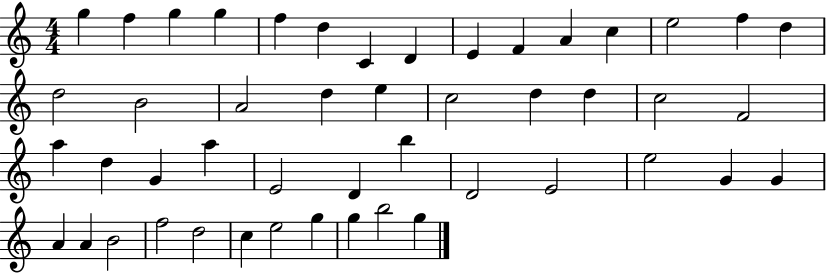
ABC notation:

X:1
T:
M:4/4
L:1/8
K:C
g2 f2 g2 g2 | f2 d2 C2 D2 | E2 F2 A2 c2 | e4 f2 d2 |
d4 B4 | A4 d2 e2 | c4 d2 d2 | c4 F4 |
a2 d2 G2 a2 | E4 D2 b2 | D4 E4 | e4 G2 G2 |
A2 A2 B4 | f4 d4 | c2 e4 g2 | g2 b4 g2 |]